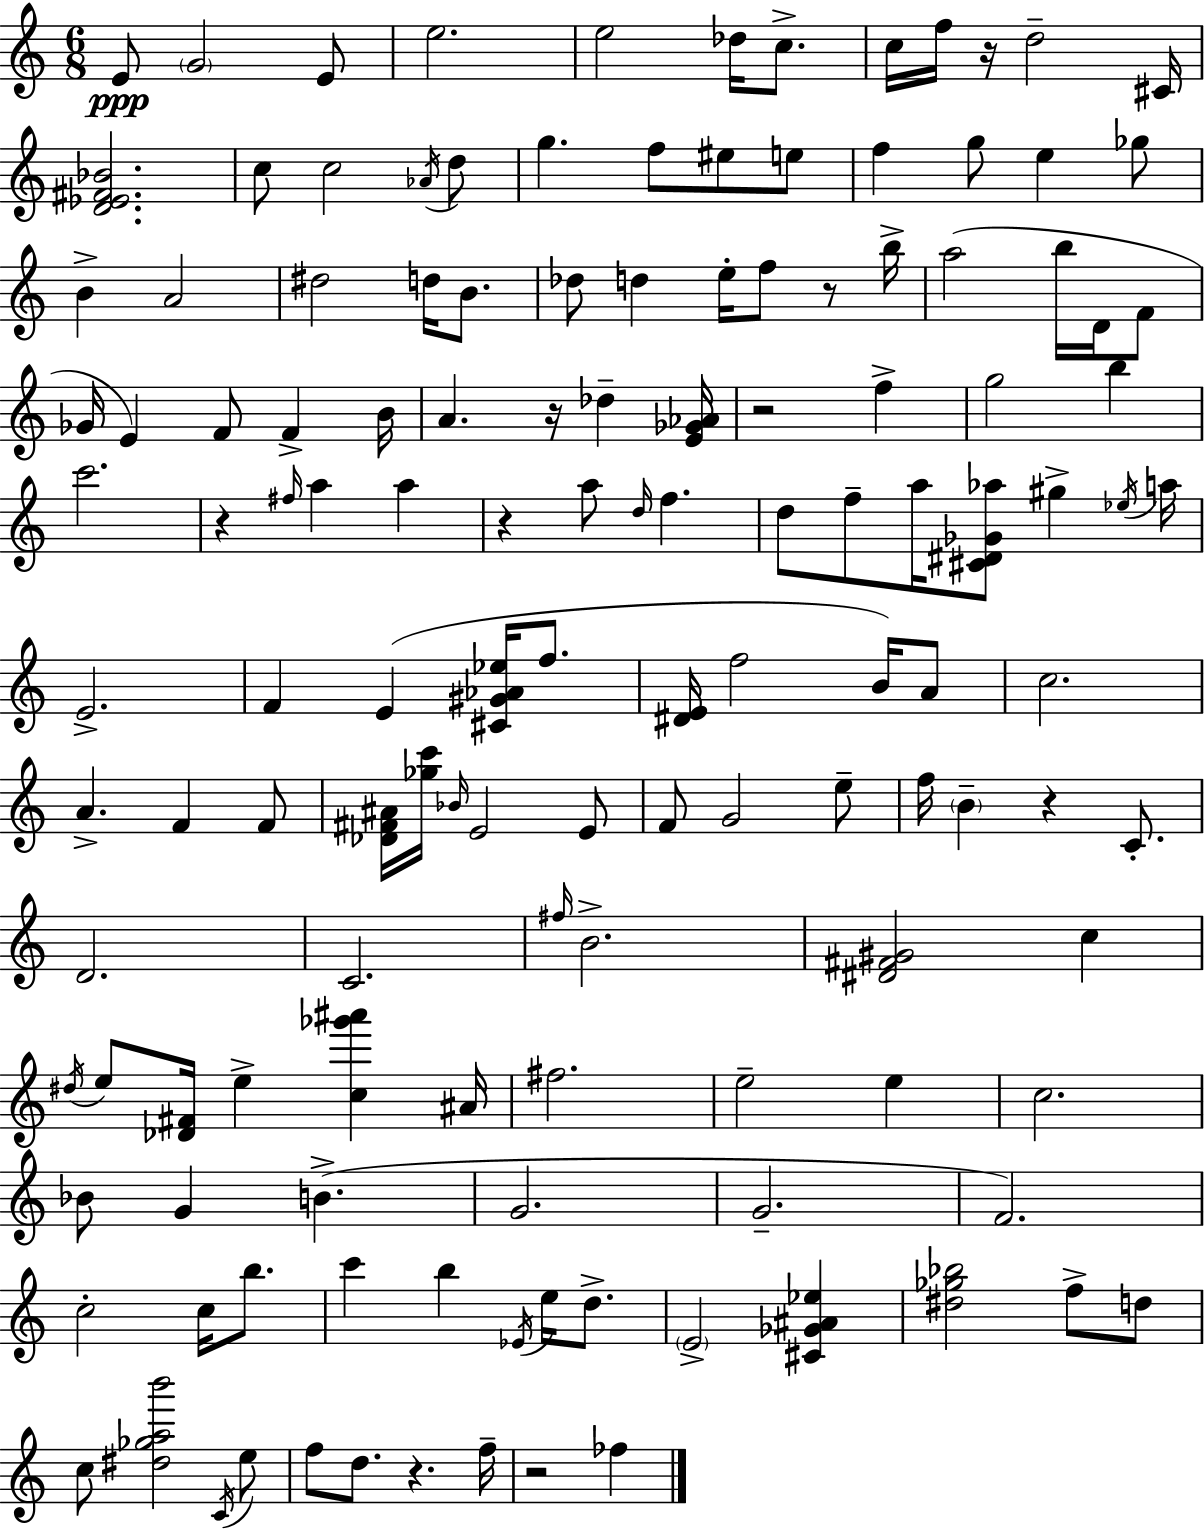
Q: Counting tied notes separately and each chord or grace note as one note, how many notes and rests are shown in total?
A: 139